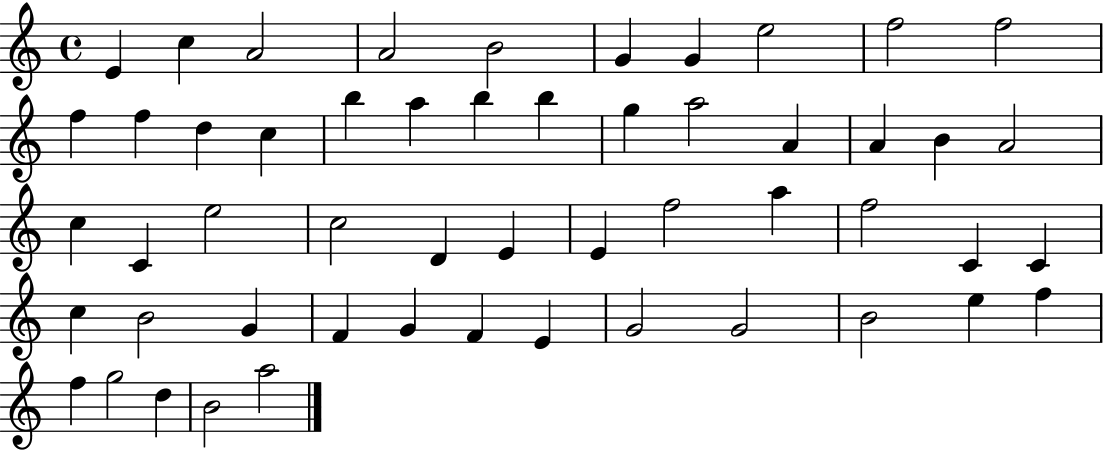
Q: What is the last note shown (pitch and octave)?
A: A5